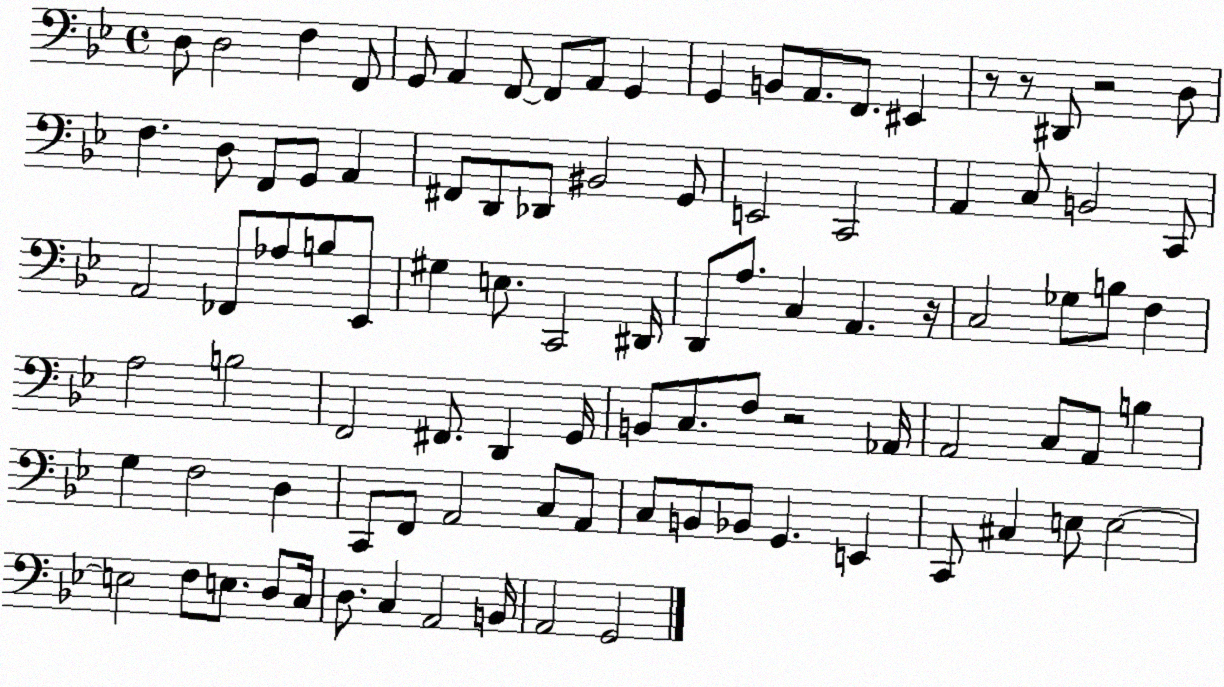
X:1
T:
M:C
L:1/8
K:Bb clef=bass
D, D,4 F,2 F,, | G,, A,,2 F,,- F,, A,, G,,2 | G,,2 =B,, A,,3/2 F,,3/2 ^E,,2 | z z ^D,, z4 =D, |
F,3 D, F,, G,, A,,2 | ^F,, D,, _D,, ^B,,4 G,, | =E,,4 C,,4 | A,,2 C, =B,,4 C,, |
A,,4 _F,, _A, =B, E,, | ^G,2 =E,3/2 C,,4 ^D,,/2 | D,, A,3/2 C,2 A,,3 z/2 | C,4 _G, =B, F,2 |
A,4 =B,4 | F,,4 ^F,,3/2 D,,2 G,,/2 | =B,, C,3/2 F, z4 _A,,/2 | A,,4 C, A,, =B,2 |
G,2 F,4 D,2 | C,, F,, A,,4 C, A,, | C, =B,, _B,, G,,3 =E,,2 | C,, ^C,2 =E, =E,4- |
=E,4 F, =E,3/2 D, C,/2 | D,3/2 C,2 A,,4 =B,,/2 | A,,4 G,,4 |]